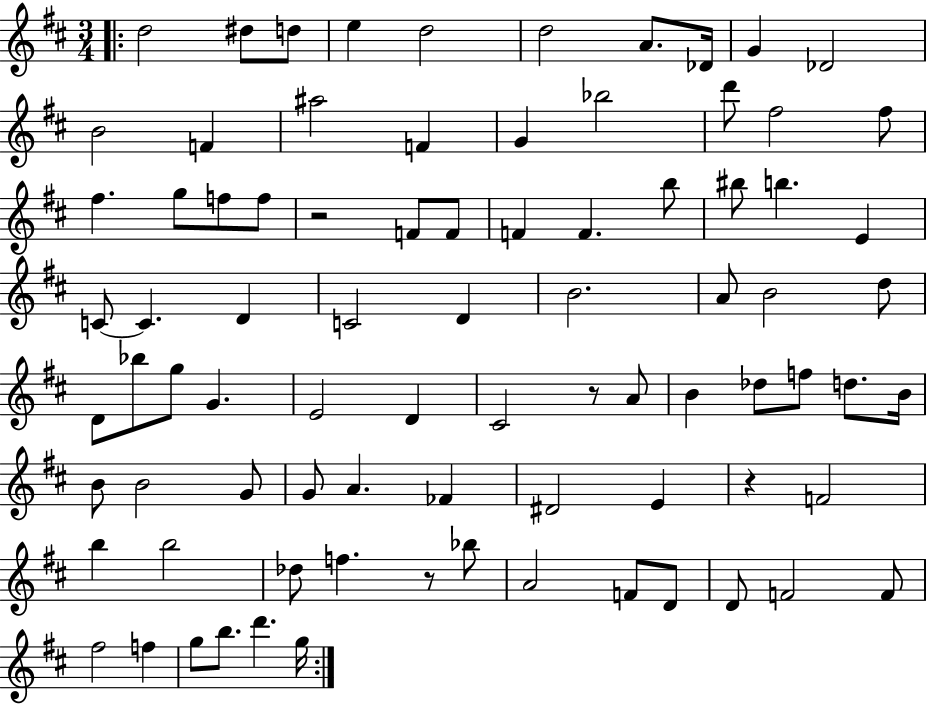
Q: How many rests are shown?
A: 4